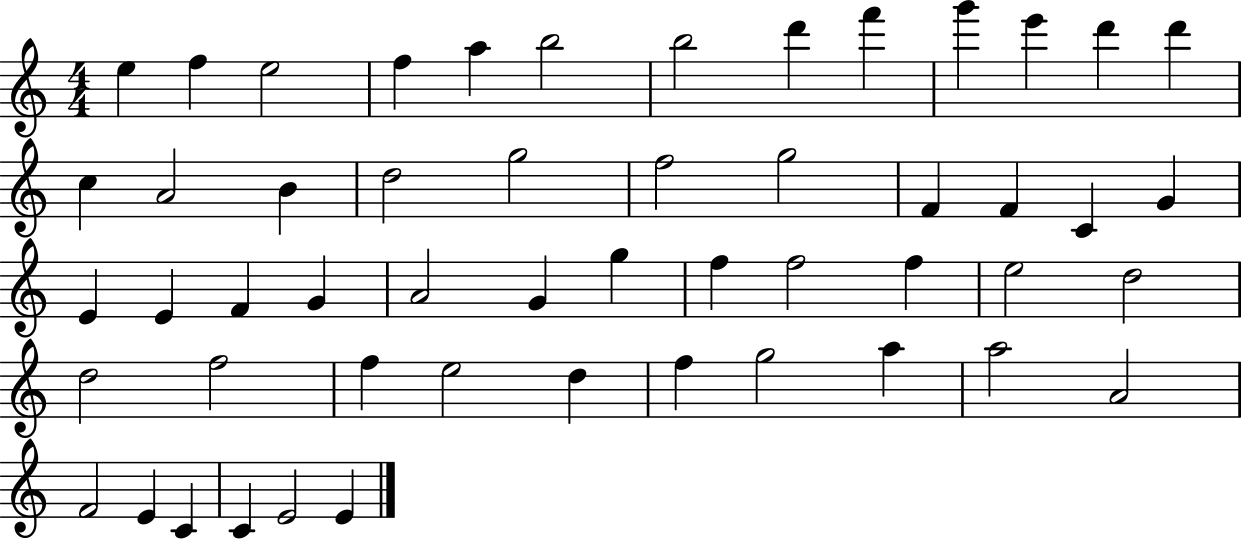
E5/q F5/q E5/h F5/q A5/q B5/h B5/h D6/q F6/q G6/q E6/q D6/q D6/q C5/q A4/h B4/q D5/h G5/h F5/h G5/h F4/q F4/q C4/q G4/q E4/q E4/q F4/q G4/q A4/h G4/q G5/q F5/q F5/h F5/q E5/h D5/h D5/h F5/h F5/q E5/h D5/q F5/q G5/h A5/q A5/h A4/h F4/h E4/q C4/q C4/q E4/h E4/q